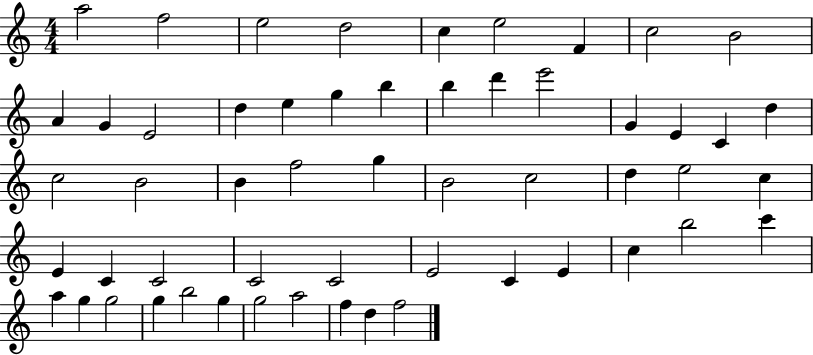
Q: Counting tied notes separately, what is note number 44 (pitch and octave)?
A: C6